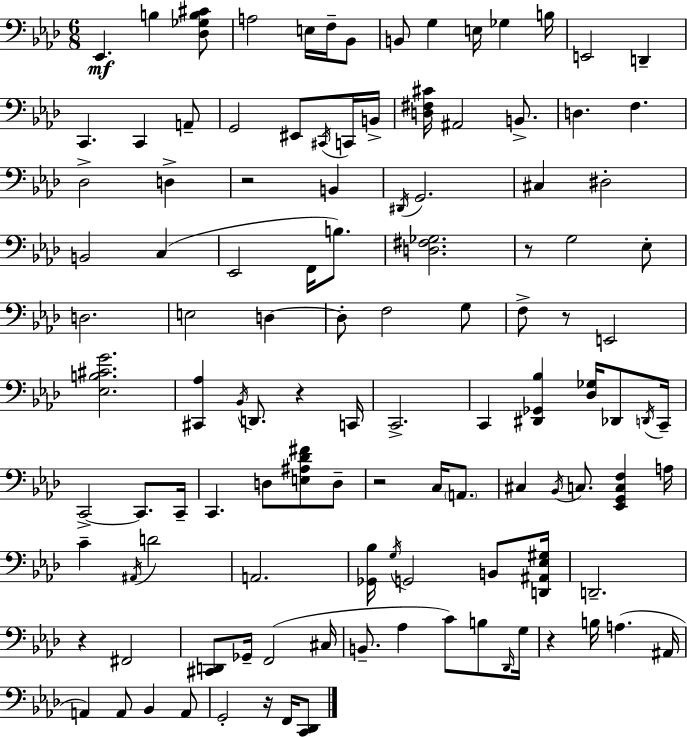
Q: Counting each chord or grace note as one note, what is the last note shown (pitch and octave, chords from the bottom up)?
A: [C2,Db2]